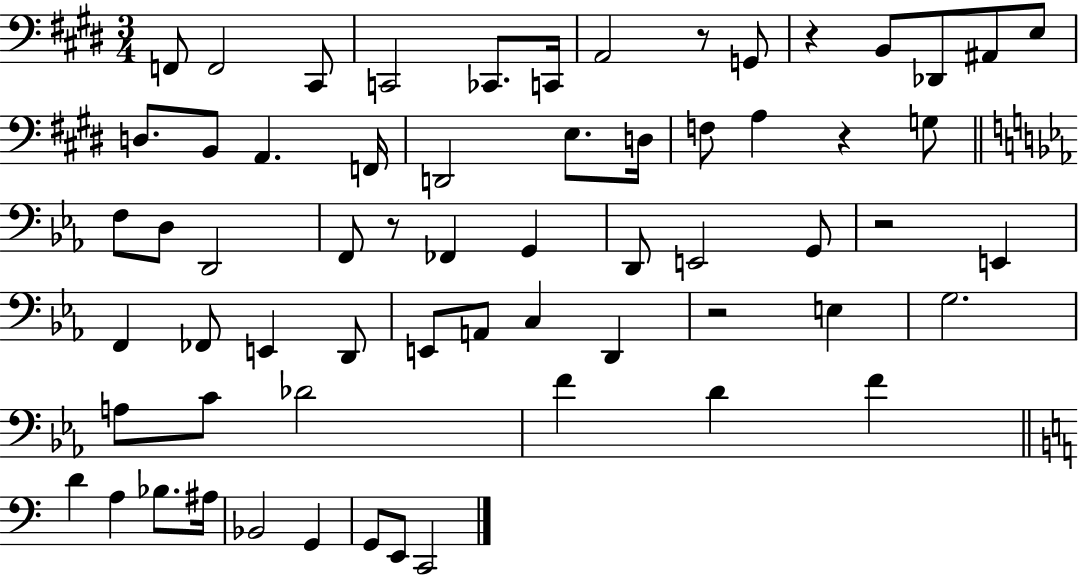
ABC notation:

X:1
T:
M:3/4
L:1/8
K:E clef=bass
=F,, =F,,4 C,, | =C,,4 _C,,3/2 =C,,/2 | A,,4 z =G,, | z2 B,, _D,, ^A,, E, |
=D,3/2 B,, A,,3 =F,,/2 | =D,,4 E,3/2 =D,/2 | =F, A,2 z2 =G, ||
K:Cm clef=bass
F, D, D,,4 | F,, z _F,,2 G,,2 | D,, =E,,4 G,, | z4 =E,,2 |
F,,2 _F,, =E,,2 D,, | =E,, =A,, C,2 D,,2 | z4 =E,2 | G,6 |
=A, C _D4 | F2 D2 F2 ||
K:C clef=bass
D2 A,2 _B,3/2 ^A,/2 | _B,,4 G,,2 | G,, E,, C,,4 |]